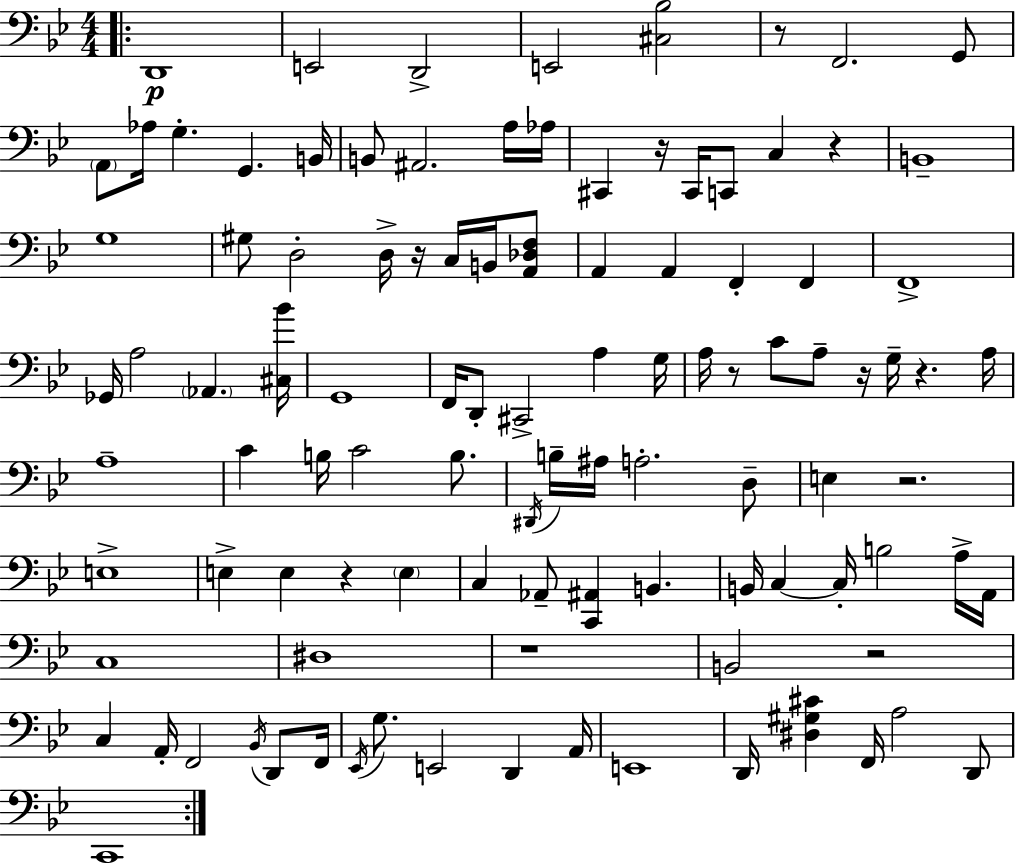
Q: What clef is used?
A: bass